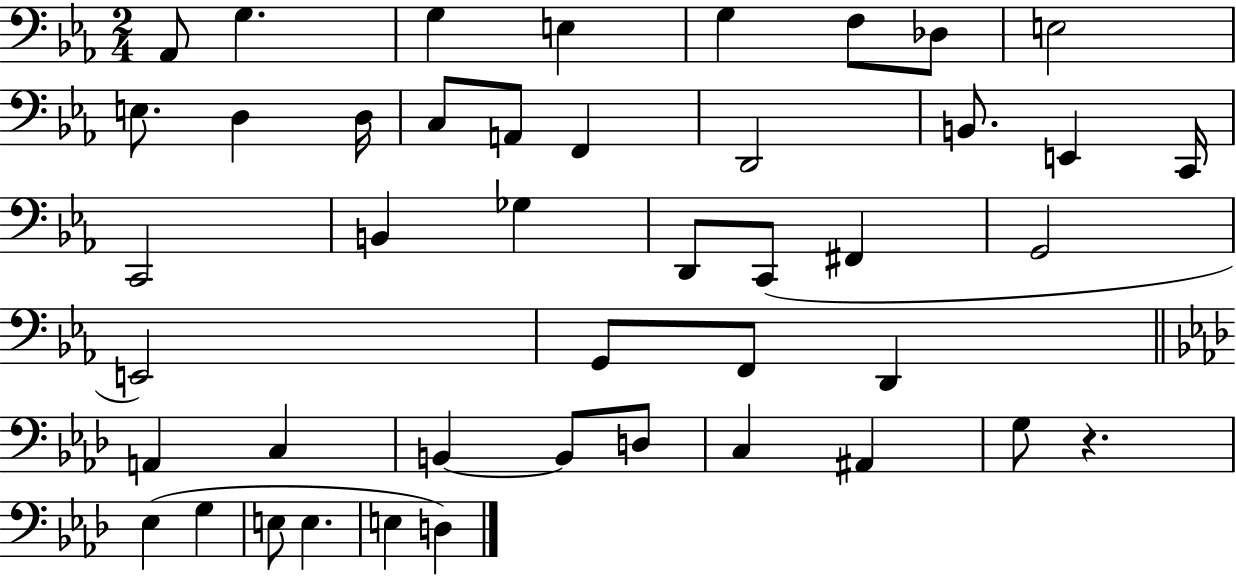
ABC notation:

X:1
T:
M:2/4
L:1/8
K:Eb clef=bass
A,, G,3 | G,2 =E,2 | G,2 F, _D, | =E,4 |
=E,3/2 D,2 D,/2 | C, =A,, F,,2 | D,,4 | =B,,3/2 =E,,2 C,,/2 |
C,,4 | =B,,2 _G,2 | D,, (C,, ^F,,2 | G,,4 |
=E,,4) | G,, F,, D,,2 ||
K:Ab clef=bass
=A,,2 C,2 | =B,,2- =B,, =D, | C,2 ^A,,2 | G, z3 |
(E,2 G,2 | =E, =E,3 | =E,2 =D,2) |]